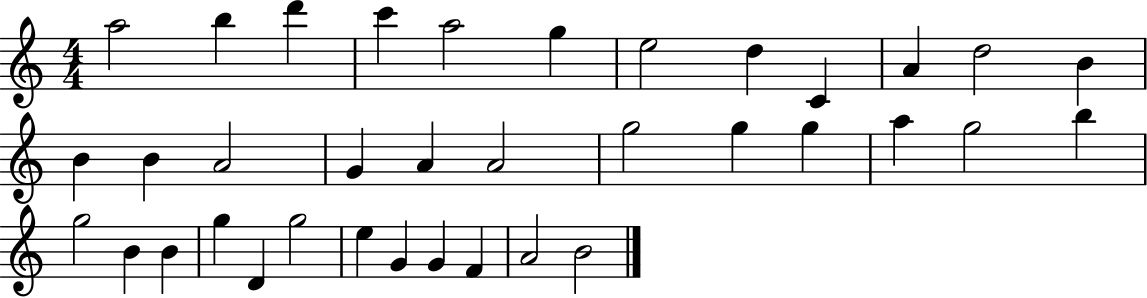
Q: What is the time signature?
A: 4/4